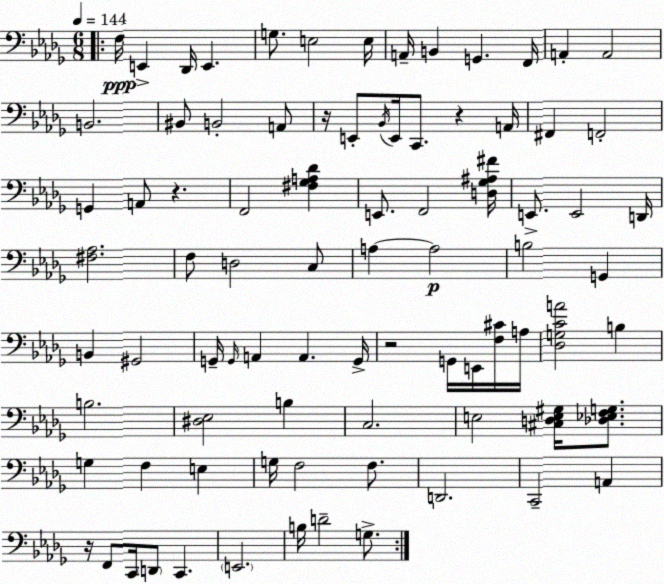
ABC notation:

X:1
T:
M:6/8
L:1/8
Q:1/4=144
K:Bbm clef=bass
|: !ppp!F,/2 !accent!=E,,2 D,,/2 =E,,3 | =G,3/2 =E,4 =E,/2 | !tenuto!=A,,/2 =B,,2 =G,,3 F,,/2 | .=A,,2 =A,,4 |
=B,,6 | ^B,, .=B,,4 =A,, | z/2 .=E,, {/B,,/2} =E,,/2 C,,3/2 z2 =A,,/2 | ^F,,2 .=F,,4 |
=G,,2 =A,, z3 | F,,4 [^F,G,=A,D]2 | =E,,3/2 F,,4 [=D,G,^A,^F]/2 | !accent!=E,,3/2 =E,,4 =D,,/2 |
[^F,A,]6 | F, =D,4 C, | =A,2- !p!=A,4 | =B,4 =G,,2 |
=B,,2 ^G,,4 | !tenuto!=G,,/2 {=G,,/2} =A,,2 =A,,3 !accent!=G,,/2 | z4 =G,,/2 =E,,/2 [F,^C]/2 =A,/2 | [D,=G,C=A]4 =B,2 |
=B,6 | [^D,E,]4 =B,2 | C,6 | =E,4 [^C,=D,=E,^G,]/2 [_D,_E,F,=G,]3/2 |
=G,2 F,2 =E,2 | =G,/2 F,4 F,3/2 | =D,,6 | !tenuto!C,,4 =A,,2 |
z/2 F,, C,,/2 =D,, C,,3 | =E,,6 | =B,/2 !tenuto!=D4 !accent!=G,3/2 :|